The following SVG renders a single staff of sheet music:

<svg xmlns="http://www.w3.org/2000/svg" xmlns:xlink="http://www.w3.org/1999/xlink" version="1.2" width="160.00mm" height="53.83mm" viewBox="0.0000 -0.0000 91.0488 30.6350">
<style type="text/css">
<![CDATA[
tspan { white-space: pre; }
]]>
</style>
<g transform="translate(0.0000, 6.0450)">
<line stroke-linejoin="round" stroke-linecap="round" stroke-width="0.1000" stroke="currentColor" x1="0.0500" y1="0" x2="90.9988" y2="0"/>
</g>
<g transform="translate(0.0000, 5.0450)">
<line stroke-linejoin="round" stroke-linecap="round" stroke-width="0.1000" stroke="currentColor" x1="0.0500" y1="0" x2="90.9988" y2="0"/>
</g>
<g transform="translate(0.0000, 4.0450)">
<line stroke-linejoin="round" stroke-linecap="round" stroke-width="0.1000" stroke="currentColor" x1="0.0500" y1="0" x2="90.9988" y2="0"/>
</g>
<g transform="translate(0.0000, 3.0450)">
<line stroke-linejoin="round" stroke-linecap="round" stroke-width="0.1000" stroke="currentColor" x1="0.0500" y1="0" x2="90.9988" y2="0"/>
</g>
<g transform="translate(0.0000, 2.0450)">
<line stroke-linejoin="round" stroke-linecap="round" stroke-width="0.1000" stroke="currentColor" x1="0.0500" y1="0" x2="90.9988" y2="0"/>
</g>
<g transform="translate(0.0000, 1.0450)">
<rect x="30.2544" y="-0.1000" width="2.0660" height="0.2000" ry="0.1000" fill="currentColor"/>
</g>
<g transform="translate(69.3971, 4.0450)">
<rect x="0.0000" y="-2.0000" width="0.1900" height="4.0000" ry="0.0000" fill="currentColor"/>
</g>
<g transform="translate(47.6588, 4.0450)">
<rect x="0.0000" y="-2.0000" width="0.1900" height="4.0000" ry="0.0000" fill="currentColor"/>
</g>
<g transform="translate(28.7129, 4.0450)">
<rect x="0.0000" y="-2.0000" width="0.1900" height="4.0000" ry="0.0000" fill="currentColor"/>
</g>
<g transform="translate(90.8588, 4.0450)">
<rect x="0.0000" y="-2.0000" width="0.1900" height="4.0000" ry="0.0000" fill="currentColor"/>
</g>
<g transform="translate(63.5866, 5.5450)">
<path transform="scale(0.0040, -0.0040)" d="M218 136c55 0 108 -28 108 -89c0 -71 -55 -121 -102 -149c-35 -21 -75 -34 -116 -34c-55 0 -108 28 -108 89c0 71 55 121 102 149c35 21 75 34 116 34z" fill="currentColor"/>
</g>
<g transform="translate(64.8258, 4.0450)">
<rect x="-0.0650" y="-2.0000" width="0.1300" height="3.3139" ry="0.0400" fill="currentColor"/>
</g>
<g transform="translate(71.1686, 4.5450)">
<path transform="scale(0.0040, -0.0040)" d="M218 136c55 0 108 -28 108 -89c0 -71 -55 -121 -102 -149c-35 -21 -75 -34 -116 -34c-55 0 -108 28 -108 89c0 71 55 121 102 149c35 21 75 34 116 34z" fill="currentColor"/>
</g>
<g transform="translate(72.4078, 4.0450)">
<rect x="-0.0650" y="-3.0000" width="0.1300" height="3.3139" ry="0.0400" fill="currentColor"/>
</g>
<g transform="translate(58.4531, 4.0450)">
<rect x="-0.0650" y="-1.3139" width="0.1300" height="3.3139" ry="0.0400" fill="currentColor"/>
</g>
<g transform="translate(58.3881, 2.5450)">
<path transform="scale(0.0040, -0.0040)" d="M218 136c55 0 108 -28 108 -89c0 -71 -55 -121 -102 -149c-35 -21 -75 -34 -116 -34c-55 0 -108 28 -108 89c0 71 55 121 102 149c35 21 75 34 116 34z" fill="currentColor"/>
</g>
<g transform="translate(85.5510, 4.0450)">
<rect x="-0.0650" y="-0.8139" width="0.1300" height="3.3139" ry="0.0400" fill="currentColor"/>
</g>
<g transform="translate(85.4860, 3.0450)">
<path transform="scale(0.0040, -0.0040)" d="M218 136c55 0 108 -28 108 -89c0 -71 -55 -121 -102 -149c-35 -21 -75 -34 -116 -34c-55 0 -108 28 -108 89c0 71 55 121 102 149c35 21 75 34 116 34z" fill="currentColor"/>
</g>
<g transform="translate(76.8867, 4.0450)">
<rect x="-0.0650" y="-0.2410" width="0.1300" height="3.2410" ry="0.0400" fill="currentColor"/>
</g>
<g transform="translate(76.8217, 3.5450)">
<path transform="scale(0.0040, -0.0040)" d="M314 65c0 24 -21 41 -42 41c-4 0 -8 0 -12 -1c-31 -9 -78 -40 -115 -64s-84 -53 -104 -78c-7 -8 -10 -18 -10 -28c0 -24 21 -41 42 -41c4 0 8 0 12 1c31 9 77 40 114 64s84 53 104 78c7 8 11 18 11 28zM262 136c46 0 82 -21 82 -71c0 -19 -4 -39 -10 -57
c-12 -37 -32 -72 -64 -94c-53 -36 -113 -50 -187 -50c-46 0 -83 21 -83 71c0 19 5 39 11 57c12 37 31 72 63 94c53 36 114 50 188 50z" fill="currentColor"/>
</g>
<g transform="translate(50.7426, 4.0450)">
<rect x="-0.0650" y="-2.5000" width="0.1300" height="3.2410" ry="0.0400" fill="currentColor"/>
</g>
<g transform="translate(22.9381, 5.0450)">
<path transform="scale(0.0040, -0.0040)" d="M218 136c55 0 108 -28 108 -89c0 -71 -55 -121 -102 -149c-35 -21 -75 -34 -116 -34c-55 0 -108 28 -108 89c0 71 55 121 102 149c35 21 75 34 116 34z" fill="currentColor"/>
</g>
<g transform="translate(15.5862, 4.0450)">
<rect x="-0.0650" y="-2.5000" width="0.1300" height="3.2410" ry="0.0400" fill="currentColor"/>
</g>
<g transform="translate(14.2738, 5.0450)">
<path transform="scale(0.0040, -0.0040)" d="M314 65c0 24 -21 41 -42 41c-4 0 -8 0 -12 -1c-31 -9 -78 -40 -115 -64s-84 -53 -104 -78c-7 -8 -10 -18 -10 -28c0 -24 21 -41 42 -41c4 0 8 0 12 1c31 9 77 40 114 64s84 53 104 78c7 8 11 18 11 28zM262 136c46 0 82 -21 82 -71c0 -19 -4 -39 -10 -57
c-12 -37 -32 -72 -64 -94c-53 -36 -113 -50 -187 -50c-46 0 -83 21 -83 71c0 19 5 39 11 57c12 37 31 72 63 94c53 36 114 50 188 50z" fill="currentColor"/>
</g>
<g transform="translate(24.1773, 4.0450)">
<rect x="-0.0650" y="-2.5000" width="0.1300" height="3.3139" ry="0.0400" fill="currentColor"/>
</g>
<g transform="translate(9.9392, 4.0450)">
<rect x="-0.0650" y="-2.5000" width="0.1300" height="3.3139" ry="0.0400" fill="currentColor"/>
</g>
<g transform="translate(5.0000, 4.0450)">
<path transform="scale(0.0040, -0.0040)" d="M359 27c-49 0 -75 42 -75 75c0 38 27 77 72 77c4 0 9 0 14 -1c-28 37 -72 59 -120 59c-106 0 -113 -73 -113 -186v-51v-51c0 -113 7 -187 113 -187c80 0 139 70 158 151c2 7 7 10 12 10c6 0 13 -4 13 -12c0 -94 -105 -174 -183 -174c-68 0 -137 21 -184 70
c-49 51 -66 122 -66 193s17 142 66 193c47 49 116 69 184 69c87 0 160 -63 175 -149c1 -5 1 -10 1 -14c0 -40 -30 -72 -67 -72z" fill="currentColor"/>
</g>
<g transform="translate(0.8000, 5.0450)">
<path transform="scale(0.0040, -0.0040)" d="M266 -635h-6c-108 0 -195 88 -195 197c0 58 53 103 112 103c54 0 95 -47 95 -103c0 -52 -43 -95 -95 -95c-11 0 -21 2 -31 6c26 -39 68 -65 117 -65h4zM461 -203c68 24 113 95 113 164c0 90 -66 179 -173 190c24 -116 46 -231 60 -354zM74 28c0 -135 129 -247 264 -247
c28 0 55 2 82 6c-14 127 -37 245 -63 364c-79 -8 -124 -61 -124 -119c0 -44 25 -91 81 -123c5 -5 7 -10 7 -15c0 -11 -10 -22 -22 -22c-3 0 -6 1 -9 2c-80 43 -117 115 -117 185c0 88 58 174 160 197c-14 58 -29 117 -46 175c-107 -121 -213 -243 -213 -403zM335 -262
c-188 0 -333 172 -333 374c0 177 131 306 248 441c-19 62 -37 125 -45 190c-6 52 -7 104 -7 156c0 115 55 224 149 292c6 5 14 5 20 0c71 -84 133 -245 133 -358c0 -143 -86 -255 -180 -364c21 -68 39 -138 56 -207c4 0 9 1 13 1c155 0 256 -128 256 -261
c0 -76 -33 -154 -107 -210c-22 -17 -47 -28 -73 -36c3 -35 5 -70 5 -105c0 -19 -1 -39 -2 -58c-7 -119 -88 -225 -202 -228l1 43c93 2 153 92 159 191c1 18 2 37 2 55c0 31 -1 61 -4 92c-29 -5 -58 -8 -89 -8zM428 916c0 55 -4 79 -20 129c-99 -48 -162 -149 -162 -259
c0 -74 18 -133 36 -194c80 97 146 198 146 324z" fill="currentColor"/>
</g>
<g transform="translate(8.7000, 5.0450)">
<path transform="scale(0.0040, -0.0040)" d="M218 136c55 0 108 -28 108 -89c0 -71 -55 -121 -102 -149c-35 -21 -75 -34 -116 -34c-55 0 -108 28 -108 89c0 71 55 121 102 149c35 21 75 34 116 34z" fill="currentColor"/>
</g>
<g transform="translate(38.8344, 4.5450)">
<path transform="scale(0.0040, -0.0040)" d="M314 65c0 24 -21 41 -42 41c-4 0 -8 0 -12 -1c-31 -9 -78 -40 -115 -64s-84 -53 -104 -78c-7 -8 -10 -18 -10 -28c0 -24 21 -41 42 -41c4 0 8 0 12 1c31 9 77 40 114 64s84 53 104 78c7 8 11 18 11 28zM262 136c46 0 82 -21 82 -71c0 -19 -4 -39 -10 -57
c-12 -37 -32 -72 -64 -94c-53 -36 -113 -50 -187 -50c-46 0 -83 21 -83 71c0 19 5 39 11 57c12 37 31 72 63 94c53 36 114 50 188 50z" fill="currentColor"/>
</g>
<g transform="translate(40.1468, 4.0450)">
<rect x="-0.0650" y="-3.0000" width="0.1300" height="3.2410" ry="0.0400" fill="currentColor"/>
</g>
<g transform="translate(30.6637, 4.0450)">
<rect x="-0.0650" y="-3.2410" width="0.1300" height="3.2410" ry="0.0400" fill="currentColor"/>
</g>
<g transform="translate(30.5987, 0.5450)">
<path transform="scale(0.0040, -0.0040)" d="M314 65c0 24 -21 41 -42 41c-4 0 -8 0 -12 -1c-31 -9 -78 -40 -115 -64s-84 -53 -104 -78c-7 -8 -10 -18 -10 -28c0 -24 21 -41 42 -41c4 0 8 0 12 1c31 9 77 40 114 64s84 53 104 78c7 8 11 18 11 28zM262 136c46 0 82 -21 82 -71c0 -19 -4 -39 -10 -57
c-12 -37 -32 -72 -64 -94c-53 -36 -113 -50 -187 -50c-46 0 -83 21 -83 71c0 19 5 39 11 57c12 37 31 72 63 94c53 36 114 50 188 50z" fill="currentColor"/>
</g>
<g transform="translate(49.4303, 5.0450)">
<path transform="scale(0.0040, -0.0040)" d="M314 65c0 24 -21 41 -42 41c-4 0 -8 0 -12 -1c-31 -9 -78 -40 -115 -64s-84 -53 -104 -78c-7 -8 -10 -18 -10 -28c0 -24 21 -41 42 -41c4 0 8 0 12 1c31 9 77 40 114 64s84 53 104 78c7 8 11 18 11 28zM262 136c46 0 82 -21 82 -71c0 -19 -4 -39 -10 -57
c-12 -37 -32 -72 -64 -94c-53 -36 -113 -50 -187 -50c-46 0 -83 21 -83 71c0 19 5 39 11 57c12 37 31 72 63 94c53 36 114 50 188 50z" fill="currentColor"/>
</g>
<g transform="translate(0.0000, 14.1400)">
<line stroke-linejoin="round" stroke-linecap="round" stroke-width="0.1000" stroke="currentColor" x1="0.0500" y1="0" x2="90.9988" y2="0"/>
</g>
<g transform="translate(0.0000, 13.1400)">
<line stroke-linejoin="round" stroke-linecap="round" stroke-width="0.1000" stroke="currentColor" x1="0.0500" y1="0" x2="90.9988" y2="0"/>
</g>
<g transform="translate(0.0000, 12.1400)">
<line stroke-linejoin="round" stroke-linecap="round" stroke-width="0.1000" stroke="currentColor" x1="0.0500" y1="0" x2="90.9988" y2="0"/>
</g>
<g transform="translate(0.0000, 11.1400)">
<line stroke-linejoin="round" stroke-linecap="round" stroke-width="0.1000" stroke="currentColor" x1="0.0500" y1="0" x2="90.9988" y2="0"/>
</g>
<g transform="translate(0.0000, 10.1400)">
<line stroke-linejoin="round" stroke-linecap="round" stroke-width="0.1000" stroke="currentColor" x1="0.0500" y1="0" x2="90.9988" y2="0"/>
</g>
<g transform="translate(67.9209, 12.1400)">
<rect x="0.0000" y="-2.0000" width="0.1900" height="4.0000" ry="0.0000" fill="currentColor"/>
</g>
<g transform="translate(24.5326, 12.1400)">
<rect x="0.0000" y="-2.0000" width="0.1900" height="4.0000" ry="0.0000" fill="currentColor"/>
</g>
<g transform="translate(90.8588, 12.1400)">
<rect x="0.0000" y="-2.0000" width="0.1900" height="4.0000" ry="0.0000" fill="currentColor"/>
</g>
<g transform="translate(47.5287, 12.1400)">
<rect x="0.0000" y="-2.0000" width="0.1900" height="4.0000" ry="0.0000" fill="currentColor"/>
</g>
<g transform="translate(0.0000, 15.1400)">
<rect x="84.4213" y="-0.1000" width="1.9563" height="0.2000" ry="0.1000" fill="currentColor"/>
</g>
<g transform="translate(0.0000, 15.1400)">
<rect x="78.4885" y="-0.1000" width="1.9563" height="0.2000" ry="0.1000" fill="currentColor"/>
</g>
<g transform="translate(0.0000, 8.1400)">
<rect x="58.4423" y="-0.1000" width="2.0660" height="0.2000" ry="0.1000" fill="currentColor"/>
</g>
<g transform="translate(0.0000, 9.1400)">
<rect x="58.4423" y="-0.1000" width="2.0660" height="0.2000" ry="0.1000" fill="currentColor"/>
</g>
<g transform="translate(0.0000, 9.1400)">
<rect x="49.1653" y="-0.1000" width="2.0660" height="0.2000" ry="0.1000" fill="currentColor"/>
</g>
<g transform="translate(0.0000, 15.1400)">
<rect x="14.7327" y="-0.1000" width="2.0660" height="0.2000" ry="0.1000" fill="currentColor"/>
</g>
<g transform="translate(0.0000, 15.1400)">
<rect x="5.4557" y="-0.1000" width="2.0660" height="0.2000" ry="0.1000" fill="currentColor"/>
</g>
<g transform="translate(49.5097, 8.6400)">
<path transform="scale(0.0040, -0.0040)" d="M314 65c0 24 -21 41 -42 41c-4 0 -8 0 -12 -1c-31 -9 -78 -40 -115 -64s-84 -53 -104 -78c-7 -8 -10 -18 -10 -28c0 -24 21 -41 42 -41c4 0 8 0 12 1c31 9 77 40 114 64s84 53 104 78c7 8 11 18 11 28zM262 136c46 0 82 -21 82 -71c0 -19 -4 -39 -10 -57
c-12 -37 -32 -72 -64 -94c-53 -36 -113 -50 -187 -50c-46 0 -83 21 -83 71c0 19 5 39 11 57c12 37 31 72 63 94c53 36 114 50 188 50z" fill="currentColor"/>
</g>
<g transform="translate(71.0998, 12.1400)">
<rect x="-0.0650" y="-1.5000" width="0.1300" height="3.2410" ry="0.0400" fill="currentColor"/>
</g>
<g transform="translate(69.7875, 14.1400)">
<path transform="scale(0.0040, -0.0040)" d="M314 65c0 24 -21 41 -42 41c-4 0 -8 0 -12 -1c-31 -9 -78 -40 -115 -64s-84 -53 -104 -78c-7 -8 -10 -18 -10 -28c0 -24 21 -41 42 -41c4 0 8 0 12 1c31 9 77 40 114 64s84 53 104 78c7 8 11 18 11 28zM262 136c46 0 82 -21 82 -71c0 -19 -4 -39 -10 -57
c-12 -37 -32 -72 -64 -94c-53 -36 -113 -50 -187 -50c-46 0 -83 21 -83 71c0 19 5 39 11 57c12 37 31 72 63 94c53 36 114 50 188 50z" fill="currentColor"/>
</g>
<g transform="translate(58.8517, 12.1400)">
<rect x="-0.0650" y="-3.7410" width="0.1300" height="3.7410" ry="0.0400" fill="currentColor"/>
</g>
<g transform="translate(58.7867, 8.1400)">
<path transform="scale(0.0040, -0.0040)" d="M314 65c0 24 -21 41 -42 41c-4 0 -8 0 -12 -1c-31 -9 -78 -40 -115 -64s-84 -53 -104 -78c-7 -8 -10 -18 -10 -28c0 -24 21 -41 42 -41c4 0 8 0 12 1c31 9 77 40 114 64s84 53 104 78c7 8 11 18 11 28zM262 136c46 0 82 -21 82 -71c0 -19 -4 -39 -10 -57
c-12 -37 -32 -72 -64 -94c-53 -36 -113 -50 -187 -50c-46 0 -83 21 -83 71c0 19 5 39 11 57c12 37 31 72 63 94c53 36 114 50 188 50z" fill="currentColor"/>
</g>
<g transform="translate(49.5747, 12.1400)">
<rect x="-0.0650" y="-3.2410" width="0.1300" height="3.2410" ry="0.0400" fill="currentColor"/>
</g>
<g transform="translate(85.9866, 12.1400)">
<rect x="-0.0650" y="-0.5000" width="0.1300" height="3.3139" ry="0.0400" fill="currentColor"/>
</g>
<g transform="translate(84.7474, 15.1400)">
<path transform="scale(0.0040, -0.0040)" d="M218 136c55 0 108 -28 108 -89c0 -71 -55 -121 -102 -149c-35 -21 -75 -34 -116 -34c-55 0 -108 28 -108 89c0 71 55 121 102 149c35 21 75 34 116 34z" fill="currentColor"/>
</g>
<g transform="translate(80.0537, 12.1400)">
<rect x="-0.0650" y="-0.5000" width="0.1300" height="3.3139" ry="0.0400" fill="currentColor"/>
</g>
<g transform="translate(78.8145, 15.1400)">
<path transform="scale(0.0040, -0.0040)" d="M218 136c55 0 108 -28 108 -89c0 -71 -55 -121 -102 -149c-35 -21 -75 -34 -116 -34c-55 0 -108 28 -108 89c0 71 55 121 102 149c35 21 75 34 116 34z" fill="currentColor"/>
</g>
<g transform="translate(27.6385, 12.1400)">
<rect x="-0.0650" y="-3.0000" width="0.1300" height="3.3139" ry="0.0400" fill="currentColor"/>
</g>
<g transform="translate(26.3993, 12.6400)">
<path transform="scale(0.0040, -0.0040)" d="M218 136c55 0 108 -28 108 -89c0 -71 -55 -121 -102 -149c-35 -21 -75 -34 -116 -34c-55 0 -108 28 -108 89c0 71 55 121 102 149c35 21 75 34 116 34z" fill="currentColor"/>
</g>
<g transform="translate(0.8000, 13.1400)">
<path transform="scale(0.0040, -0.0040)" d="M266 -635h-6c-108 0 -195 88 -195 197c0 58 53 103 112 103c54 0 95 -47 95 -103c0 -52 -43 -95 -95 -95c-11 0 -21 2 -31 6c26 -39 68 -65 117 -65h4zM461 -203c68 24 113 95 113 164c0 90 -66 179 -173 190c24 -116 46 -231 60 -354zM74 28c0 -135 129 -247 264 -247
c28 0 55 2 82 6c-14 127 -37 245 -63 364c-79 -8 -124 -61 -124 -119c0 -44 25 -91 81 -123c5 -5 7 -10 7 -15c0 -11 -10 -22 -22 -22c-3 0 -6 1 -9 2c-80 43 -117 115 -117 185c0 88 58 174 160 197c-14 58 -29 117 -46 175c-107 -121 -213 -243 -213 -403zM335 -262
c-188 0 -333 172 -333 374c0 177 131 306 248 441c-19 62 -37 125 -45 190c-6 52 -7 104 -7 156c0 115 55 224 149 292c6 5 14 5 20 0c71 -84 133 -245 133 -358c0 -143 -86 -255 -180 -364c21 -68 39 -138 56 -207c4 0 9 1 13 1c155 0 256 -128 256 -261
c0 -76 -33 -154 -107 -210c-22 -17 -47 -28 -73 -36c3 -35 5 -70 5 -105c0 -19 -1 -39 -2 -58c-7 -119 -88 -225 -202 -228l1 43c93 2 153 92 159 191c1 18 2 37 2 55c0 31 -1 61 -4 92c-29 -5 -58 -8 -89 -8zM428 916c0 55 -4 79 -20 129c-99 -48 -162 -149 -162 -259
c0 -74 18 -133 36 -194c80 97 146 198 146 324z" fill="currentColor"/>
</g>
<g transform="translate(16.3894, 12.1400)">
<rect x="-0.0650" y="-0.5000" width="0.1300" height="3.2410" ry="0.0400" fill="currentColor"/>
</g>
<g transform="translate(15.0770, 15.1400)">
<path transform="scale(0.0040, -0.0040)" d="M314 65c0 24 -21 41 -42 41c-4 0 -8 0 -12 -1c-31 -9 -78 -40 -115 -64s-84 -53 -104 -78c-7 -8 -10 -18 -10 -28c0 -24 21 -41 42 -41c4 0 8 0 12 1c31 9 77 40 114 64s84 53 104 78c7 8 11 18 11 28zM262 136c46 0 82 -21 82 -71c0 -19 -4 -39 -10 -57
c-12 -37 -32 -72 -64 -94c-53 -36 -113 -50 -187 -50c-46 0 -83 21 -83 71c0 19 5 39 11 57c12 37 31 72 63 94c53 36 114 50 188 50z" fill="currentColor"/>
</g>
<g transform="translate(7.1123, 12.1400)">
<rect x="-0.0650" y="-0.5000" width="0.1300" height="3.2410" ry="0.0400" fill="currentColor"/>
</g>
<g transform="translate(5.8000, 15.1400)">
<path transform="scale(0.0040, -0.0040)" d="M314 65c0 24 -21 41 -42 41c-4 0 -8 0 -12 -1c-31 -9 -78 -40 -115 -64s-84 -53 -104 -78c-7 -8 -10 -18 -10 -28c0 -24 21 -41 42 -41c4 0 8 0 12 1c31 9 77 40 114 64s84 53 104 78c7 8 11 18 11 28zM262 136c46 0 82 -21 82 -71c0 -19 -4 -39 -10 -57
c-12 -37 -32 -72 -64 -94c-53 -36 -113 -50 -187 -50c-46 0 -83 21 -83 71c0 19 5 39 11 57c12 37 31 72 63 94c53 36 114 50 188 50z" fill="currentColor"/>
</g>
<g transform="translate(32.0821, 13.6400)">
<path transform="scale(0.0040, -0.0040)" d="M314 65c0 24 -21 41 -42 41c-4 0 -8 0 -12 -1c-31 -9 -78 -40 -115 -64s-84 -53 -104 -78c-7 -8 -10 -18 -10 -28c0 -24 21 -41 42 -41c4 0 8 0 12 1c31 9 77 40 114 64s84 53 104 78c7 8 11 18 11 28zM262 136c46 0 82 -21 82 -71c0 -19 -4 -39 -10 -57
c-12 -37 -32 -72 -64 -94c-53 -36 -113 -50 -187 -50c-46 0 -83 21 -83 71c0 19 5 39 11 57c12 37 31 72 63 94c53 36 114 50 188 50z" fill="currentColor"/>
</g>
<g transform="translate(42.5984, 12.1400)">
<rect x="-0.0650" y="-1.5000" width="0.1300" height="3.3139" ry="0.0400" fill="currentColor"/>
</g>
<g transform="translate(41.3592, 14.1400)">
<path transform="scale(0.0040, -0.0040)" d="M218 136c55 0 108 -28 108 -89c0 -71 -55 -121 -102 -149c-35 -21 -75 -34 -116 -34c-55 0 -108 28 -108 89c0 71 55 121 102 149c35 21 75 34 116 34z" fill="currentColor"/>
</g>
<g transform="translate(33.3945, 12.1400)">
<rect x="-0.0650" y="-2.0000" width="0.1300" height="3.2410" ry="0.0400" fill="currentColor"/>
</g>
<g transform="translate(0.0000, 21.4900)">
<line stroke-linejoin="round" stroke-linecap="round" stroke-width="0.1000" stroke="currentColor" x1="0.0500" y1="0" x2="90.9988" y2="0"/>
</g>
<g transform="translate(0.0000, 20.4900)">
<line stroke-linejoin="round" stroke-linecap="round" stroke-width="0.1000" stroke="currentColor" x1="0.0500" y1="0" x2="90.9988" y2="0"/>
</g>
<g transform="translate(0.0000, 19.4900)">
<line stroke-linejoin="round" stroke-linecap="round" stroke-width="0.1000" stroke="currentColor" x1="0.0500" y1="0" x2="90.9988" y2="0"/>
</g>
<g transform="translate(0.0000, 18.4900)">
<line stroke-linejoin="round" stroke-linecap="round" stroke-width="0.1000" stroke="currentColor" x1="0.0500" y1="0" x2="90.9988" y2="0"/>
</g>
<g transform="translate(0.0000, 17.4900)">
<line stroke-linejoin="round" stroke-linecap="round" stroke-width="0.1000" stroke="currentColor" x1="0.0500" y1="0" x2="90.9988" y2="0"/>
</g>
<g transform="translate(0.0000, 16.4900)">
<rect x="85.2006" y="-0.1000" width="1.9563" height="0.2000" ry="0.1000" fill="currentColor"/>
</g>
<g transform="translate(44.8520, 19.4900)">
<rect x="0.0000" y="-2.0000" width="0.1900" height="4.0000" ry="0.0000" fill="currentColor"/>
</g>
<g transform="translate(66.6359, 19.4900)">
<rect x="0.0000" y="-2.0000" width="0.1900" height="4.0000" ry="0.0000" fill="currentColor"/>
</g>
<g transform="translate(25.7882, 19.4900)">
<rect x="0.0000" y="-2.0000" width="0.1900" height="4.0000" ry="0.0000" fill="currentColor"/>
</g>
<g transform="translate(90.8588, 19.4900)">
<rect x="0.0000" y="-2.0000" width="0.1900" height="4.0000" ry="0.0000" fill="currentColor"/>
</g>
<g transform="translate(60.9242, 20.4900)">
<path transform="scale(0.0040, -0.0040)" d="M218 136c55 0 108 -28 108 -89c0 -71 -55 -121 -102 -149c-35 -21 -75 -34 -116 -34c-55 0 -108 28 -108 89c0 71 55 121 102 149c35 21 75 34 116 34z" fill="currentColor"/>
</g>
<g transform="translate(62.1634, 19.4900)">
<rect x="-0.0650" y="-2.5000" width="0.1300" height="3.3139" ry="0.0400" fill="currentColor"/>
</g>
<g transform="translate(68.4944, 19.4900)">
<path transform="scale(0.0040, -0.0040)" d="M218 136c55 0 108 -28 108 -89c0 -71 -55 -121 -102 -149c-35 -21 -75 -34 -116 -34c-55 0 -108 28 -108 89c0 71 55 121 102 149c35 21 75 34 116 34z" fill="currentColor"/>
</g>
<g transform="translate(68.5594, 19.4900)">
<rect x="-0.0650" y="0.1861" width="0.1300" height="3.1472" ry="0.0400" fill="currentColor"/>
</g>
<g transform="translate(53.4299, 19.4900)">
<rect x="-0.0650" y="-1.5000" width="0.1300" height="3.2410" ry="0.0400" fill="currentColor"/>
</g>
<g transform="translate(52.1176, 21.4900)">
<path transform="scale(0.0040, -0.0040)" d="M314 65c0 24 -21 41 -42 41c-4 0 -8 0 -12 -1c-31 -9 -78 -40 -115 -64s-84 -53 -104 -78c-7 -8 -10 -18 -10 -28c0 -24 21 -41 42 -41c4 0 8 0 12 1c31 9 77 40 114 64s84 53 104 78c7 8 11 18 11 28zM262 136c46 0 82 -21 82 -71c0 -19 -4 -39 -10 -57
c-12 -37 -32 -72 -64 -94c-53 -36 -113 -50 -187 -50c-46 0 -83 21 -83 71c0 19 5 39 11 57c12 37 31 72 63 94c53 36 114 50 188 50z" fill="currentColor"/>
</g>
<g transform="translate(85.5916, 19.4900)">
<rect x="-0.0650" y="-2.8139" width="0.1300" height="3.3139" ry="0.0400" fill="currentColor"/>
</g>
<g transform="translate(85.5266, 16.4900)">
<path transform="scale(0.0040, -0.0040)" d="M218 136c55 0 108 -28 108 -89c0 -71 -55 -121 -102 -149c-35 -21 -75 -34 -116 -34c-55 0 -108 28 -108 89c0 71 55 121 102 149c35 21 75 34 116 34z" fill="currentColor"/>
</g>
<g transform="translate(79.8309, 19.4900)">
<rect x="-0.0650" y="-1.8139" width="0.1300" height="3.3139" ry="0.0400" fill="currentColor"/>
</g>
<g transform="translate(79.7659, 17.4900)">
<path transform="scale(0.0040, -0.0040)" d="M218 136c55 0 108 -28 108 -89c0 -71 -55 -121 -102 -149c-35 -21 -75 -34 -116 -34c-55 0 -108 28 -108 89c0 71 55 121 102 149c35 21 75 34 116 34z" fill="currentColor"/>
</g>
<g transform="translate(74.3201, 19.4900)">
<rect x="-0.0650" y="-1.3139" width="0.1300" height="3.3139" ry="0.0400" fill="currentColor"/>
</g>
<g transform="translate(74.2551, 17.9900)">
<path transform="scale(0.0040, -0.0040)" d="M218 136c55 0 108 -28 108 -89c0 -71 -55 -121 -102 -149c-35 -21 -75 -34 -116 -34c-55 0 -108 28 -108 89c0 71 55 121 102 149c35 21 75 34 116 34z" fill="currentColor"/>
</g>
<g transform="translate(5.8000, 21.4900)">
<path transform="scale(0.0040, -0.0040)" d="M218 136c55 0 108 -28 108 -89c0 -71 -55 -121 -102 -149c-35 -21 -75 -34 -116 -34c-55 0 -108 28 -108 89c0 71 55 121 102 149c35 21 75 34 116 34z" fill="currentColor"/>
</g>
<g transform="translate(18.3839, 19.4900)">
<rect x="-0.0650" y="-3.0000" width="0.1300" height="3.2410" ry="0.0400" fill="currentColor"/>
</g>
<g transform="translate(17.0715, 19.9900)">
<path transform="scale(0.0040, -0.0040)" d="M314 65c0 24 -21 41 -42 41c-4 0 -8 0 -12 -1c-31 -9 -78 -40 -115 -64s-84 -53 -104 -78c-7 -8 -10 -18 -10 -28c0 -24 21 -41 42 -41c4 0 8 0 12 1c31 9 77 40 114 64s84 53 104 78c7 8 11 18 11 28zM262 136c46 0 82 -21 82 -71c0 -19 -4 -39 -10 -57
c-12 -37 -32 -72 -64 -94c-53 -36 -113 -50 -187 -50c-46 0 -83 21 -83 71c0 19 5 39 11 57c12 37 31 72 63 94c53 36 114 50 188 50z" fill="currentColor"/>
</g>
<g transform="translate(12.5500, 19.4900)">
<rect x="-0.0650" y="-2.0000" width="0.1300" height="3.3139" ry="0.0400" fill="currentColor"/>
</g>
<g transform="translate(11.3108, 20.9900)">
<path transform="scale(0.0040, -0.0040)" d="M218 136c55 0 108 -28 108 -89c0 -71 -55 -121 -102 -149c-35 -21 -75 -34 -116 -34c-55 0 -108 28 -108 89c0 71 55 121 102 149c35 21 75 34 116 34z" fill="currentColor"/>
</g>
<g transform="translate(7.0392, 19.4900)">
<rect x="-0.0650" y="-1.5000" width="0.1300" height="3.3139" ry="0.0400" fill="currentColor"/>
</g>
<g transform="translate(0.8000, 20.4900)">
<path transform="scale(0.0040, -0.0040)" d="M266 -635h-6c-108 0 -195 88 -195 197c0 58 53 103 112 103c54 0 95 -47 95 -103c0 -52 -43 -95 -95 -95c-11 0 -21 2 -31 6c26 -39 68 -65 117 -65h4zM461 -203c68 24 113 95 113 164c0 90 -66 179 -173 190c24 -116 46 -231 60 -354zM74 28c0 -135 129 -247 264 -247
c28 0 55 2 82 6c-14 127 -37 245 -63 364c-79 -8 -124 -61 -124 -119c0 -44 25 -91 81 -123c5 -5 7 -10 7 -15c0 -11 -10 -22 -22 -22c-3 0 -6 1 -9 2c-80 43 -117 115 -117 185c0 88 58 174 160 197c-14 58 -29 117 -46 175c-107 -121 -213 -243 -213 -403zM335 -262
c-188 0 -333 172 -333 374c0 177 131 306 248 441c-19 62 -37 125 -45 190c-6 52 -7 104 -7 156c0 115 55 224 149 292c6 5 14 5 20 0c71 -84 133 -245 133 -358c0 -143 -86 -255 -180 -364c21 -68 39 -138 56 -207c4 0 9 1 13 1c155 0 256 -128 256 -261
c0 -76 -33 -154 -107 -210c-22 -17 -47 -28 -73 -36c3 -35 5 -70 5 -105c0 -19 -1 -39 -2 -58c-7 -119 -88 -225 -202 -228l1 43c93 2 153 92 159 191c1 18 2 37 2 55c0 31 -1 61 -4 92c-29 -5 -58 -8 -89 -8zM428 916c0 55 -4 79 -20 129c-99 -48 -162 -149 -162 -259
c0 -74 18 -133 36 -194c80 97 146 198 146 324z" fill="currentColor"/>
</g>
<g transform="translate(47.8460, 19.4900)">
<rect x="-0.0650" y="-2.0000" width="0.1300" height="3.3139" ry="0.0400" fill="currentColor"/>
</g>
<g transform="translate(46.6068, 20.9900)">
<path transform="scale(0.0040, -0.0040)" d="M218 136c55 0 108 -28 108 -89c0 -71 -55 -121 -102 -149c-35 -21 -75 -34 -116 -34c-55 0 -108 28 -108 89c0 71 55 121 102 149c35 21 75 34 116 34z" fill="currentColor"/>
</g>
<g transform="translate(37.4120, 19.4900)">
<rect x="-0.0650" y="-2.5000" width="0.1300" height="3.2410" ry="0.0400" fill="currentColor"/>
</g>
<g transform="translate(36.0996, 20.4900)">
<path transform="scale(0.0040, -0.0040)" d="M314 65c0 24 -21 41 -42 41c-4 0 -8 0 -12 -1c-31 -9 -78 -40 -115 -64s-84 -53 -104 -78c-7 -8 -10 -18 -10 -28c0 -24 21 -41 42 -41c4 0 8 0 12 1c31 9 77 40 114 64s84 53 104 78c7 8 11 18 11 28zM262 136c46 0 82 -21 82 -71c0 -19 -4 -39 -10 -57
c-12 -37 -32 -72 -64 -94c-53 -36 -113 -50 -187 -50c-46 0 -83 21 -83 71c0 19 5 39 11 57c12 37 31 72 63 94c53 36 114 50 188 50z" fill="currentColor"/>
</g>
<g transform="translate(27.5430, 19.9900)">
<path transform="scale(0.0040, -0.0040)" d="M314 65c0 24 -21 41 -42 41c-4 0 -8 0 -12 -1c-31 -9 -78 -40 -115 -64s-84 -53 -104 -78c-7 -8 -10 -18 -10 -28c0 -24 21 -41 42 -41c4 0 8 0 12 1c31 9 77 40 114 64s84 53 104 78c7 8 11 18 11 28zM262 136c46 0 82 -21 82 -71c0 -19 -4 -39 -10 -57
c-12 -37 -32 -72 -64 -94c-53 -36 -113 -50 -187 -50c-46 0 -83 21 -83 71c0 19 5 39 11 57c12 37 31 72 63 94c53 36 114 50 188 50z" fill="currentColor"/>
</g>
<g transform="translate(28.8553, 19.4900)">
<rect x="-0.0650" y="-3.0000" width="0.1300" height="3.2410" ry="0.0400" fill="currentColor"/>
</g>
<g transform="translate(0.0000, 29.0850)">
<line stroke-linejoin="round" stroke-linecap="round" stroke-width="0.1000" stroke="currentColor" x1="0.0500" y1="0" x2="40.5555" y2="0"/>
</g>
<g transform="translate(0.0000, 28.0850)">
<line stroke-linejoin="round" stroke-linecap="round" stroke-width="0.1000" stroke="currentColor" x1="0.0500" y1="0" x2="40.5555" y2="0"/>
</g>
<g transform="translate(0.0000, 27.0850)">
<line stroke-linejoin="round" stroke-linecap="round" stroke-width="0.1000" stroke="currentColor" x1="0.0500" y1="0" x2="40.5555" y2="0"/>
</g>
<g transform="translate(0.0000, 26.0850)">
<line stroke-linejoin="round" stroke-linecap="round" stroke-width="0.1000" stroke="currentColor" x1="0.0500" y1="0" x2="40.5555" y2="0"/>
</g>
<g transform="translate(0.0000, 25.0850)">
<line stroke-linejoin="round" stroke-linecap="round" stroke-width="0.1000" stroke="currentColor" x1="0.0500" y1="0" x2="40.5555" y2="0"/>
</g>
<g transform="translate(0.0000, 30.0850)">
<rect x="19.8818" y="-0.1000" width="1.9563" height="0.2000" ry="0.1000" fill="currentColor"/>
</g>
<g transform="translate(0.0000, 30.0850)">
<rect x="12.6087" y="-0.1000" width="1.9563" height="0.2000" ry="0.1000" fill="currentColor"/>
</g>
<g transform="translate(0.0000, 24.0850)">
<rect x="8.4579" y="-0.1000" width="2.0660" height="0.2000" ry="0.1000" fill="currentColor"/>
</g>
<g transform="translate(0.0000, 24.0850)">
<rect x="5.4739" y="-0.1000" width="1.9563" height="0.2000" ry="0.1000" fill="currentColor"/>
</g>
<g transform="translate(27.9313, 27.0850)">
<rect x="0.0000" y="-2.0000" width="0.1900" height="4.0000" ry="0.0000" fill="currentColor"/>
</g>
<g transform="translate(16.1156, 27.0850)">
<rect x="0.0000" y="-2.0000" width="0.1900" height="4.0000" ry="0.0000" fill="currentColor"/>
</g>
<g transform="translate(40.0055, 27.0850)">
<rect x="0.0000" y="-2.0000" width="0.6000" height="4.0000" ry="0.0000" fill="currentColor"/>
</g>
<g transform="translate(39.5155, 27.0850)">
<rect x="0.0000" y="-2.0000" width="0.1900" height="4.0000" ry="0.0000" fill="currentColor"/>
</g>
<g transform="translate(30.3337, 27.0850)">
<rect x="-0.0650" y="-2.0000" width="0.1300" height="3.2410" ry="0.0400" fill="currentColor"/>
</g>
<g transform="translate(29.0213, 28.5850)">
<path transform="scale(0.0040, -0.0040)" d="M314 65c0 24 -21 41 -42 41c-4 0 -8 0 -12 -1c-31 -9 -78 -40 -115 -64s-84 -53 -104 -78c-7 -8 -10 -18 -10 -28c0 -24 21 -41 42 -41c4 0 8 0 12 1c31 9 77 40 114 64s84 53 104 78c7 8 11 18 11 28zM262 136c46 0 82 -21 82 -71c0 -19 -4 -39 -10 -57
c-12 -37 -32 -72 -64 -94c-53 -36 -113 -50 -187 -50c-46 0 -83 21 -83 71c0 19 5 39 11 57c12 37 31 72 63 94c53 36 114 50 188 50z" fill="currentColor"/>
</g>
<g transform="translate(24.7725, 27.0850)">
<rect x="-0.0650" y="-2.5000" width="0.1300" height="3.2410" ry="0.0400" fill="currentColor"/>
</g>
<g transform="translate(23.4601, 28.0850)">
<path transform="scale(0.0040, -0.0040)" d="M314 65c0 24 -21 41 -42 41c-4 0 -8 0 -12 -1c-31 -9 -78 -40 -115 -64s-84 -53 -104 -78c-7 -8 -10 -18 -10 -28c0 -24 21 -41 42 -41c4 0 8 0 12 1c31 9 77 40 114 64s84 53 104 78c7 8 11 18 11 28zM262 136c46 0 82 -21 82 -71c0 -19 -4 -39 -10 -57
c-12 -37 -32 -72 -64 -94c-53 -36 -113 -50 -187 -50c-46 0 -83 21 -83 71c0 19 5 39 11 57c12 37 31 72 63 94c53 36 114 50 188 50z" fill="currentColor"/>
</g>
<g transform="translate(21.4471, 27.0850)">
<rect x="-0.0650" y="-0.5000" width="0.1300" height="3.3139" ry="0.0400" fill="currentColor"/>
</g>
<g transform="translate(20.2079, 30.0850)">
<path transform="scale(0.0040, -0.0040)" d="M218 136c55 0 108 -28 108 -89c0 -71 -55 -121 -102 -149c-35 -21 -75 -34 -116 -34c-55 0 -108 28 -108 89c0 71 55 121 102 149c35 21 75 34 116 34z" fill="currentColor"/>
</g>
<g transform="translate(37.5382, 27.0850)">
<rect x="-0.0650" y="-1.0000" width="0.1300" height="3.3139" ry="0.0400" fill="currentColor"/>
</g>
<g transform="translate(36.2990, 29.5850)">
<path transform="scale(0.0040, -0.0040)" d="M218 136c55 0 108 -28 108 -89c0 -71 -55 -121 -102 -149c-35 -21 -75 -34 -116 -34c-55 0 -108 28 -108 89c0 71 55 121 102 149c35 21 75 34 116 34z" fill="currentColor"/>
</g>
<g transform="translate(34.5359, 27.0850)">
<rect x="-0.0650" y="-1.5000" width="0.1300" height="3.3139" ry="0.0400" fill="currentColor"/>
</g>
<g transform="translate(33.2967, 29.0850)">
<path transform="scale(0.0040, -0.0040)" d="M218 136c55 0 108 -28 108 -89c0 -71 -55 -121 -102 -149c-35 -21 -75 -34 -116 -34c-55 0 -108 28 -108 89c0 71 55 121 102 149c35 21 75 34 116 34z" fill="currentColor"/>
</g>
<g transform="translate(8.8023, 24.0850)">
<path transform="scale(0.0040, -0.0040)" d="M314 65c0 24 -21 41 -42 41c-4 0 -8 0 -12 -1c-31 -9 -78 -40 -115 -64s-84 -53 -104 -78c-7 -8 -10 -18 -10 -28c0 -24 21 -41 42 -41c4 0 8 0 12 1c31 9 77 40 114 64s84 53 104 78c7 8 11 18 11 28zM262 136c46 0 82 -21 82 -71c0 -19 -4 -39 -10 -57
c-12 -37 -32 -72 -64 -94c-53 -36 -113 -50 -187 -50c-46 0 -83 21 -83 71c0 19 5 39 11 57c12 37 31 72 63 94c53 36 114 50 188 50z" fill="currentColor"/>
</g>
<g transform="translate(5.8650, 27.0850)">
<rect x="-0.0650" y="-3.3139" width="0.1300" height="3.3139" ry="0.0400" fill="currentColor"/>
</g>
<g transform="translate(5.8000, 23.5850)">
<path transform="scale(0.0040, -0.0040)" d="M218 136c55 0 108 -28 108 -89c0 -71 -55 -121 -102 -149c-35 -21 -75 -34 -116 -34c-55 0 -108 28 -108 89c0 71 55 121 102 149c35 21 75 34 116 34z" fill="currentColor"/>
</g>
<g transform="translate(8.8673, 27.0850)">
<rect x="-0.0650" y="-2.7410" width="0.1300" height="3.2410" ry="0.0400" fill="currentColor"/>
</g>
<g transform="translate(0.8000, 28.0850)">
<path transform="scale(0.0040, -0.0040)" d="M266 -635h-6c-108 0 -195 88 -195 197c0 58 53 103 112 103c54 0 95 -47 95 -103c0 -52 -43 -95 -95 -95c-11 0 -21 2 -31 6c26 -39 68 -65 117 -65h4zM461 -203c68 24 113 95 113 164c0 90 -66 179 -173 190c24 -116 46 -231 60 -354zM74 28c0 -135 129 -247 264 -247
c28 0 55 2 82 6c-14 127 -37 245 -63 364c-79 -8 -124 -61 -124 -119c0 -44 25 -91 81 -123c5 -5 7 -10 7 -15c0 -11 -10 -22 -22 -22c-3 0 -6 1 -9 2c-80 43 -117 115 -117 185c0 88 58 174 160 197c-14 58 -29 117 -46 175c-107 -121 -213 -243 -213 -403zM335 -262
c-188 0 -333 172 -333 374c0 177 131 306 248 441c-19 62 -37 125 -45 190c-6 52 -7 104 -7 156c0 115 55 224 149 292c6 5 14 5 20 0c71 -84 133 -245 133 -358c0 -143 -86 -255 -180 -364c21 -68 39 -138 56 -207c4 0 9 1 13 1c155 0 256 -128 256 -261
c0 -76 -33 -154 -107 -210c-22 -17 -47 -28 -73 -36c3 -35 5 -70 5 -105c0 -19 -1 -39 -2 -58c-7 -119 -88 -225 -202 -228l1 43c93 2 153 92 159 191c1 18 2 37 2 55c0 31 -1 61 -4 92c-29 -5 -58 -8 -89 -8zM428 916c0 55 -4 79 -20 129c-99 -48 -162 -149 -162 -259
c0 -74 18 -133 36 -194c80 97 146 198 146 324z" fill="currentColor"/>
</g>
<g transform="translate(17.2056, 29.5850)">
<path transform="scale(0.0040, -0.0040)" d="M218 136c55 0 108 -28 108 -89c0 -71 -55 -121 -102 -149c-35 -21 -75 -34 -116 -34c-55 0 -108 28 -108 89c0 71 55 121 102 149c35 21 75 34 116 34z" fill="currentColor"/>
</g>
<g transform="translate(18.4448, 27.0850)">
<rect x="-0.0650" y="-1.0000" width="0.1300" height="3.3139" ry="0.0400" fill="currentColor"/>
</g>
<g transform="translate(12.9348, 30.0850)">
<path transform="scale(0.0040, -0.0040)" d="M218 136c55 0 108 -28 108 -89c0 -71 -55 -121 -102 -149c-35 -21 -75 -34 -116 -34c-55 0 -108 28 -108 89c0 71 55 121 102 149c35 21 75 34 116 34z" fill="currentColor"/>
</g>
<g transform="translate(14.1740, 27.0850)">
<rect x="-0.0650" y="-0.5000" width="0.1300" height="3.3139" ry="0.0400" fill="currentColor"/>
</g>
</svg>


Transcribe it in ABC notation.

X:1
T:
M:C
L:1/8
K:C
G2 G4 G2 | b4 A4 | G4 e2 F2 | A2 c4 d2 |
C4 C4 | A2 F4 E2 | b4 c'4 | E4 C2 C2 |
E2 F2 A4 | A4 G4 | F2 E4 G2 | B2 e2 f2 a2 |
b2 a4 C2 | D2 C2 G4 | F4 E2 D2 |]